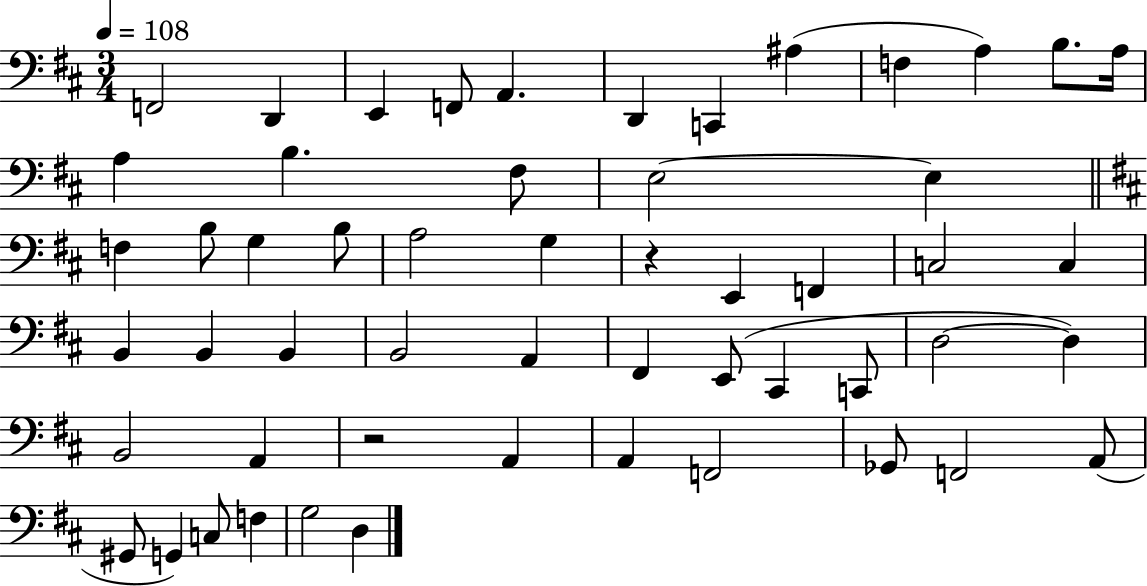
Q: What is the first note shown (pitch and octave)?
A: F2